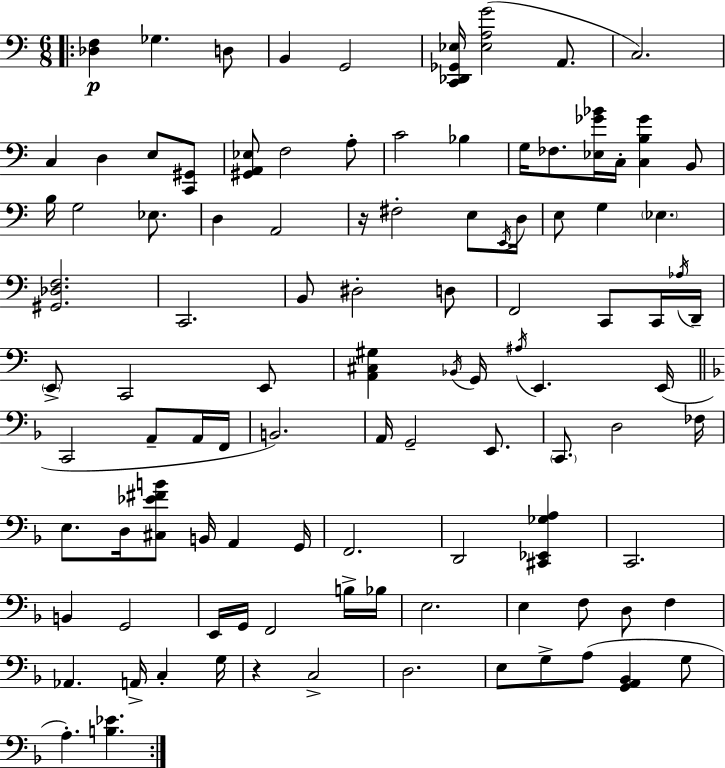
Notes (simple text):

[Db3,F3]/q Gb3/q. D3/e B2/q G2/h [C2,Db2,Gb2,Eb3]/s [Eb3,A3,G4]/h A2/e. C3/h. C3/q D3/q E3/e [C2,G#2]/e [G#2,A2,Eb3]/e F3/h A3/e C4/h Bb3/q G3/s Fb3/e. [Eb3,Gb4,Bb4]/s C3/s [C3,B3,Gb4]/q B2/e B3/s G3/h Eb3/e. D3/q A2/h R/s F#3/h E3/e {E2/s} D3/s E3/e G3/q Eb3/q. [G#2,Db3,F3]/h. C2/h. B2/e D#3/h D3/e F2/h C2/e C2/s {Ab3/s} D2/s E2/e C2/h E2/e [A2,C#3,G#3]/q {Bb2/s} G2/s {A#3/s} E2/q. E2/s C2/h A2/e A2/s F2/s B2/h. A2/s G2/h E2/e. C2/e. D3/h Fb3/s E3/e. D3/s [C#3,Eb4,F#4,B4]/e B2/s A2/q G2/s F2/h. D2/h [C#2,Eb2,Gb3,A3]/q C2/h. B2/q G2/h E2/s G2/s F2/h B3/s Bb3/s E3/h. E3/q F3/e D3/e F3/q Ab2/q. A2/s C3/q G3/s R/q C3/h D3/h. E3/e G3/e A3/e [G2,A2,Bb2]/q G3/e A3/q. [B3,Eb4]/q.